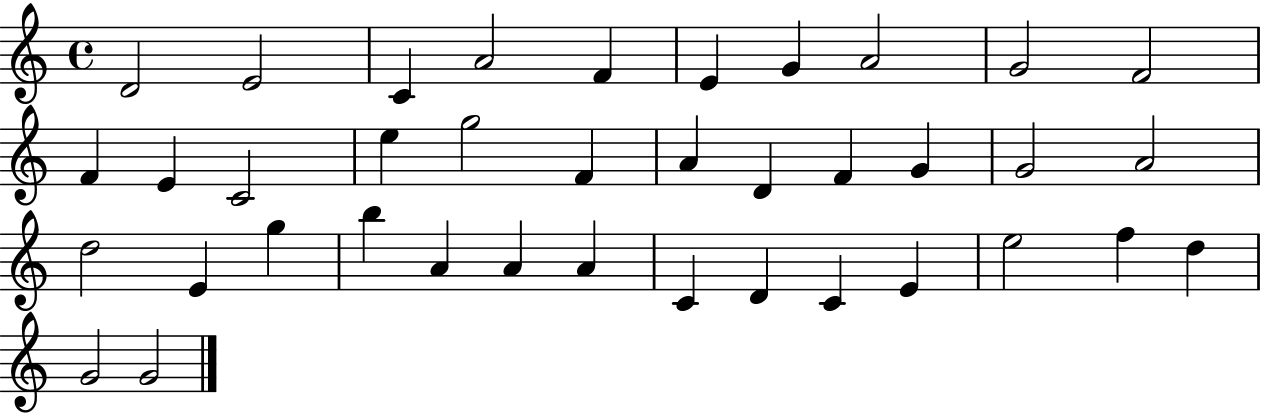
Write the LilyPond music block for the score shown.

{
  \clef treble
  \time 4/4
  \defaultTimeSignature
  \key c \major
  d'2 e'2 | c'4 a'2 f'4 | e'4 g'4 a'2 | g'2 f'2 | \break f'4 e'4 c'2 | e''4 g''2 f'4 | a'4 d'4 f'4 g'4 | g'2 a'2 | \break d''2 e'4 g''4 | b''4 a'4 a'4 a'4 | c'4 d'4 c'4 e'4 | e''2 f''4 d''4 | \break g'2 g'2 | \bar "|."
}